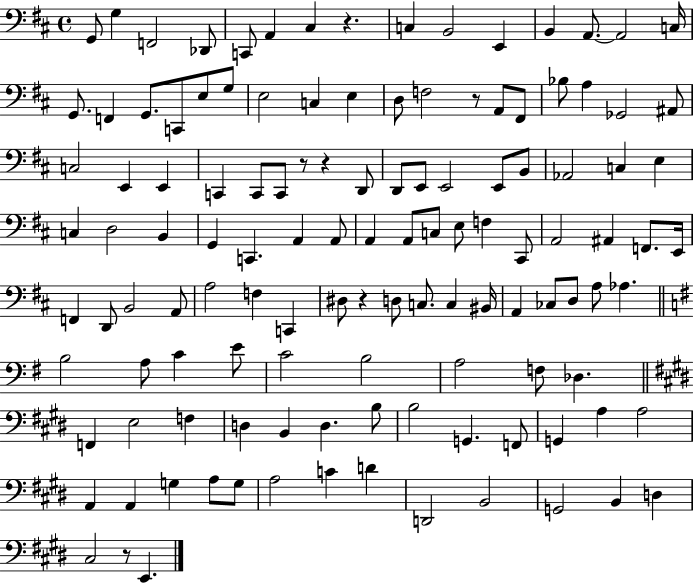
G2/e G3/q F2/h Db2/e C2/e A2/q C#3/q R/q. C3/q B2/h E2/q B2/q A2/e. A2/h C3/s G2/e. F2/q G2/e. C2/e E3/e G3/e E3/h C3/q E3/q D3/e F3/h R/e A2/e F#2/e Bb3/e A3/q Gb2/h A#2/e C3/h E2/q E2/q C2/q C2/e C2/e R/e R/q D2/e D2/e E2/e E2/h E2/e B2/e Ab2/h C3/q E3/q C3/q D3/h B2/q G2/q C2/q. A2/q A2/e A2/q A2/e C3/e E3/e F3/q C#2/e A2/h A#2/q F2/e. E2/s F2/q D2/e B2/h A2/e A3/h F3/q C2/q D#3/e R/q D3/e C3/e. C3/q B#2/s A2/q Cb3/e D3/e A3/e Ab3/q. B3/h A3/e C4/q E4/e C4/h B3/h A3/h F3/e Db3/q. F2/q E3/h F3/q D3/q B2/q D3/q. B3/e B3/h G2/q. F2/e G2/q A3/q A3/h A2/q A2/q G3/q A3/e G3/e A3/h C4/q D4/q D2/h B2/h G2/h B2/q D3/q C#3/h R/e E2/q.